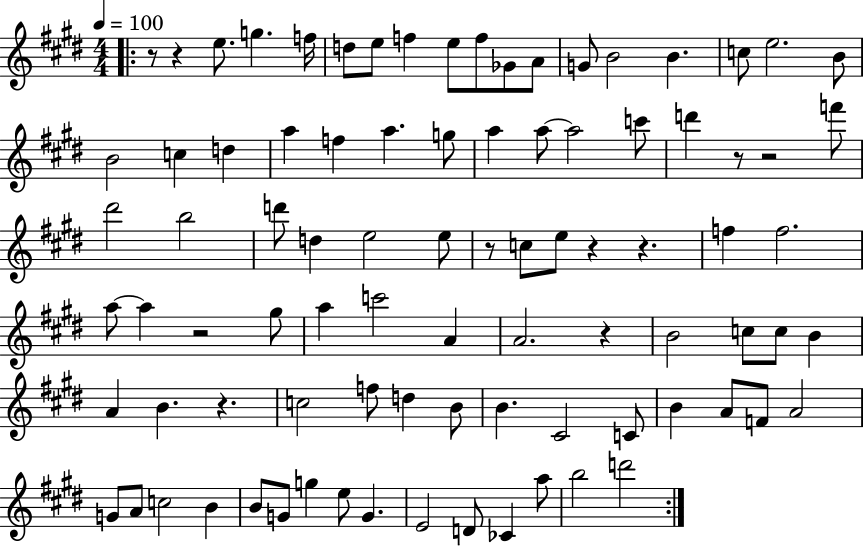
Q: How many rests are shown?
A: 10